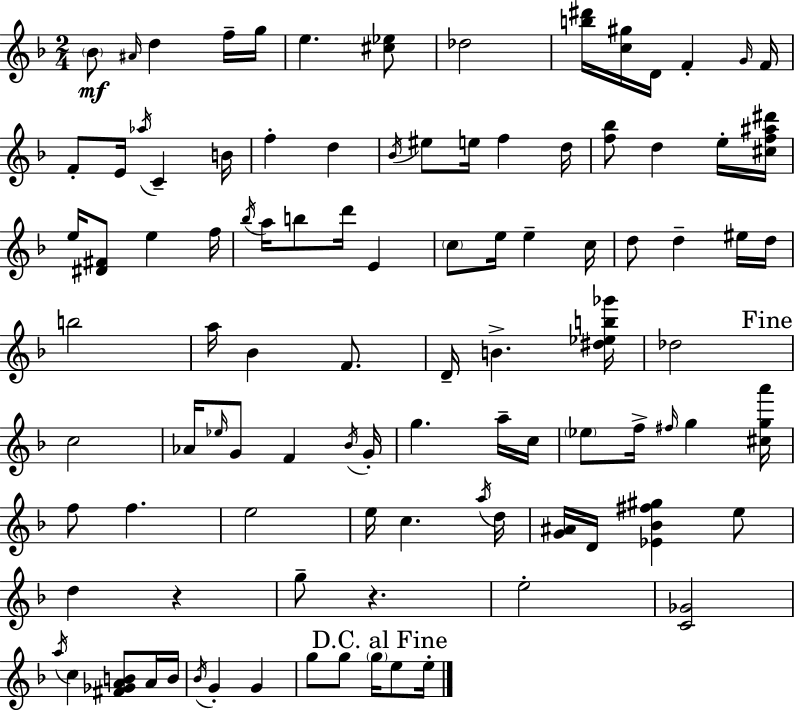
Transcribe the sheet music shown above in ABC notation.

X:1
T:
M:2/4
L:1/8
K:Dm
!mf!B {^A/2} d2 !tenuto!f/2 g/2 | e3 [^c_e] | _d4 | [=b^d']/2 [c^g]/2 =D/2 .F2 {=G/2} F/2 |
.F E/2 {/_a/2} !tenuto!C2 =B/2 | .f2 d2 | {/B/2} ^e =e/2 f2 d/2 | [fb] d2 .e/2 [^cf^a^d']/2 |
e/2 [^D^F] e2 =f/2 | {/b/2} a/2 =b d'/2 E2 | c e/2 !tenuto!e2 c/2 | d !tenuto!d2 ^e/2 d/2 |
=b4 | a/2 B2 F3/2 | !tenuto!D/2 !accent!=B3 [^d_e=b_g']/2 | _d4 "^Fine"|
c4 | _A/2 {_e/2} G F2 {/B/2} .G/2 | g3 !tenuto!a/2 c/2 | _e !accent!f/2 {^f/2} g2 [^cga']/2 |
f f3 | e4 | e/2 c3 {/a/2} d/2 | [G^A]/2 D/2 [_EB^f^g]2 =e |
d2 z2 | !tenuto!g z3 | .e4 | [C_G]4 |
{/a/2} c2 [^F_GA=B] A/2 =B/2 | {/B/2} .G2 G2 | g g g/2 e .e/2 "^D.C. al Fine"|]